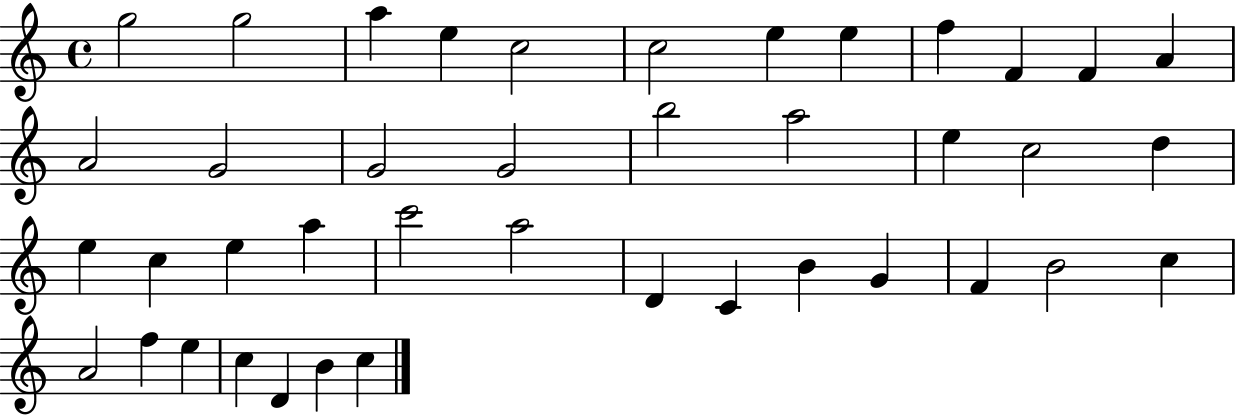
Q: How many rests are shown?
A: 0